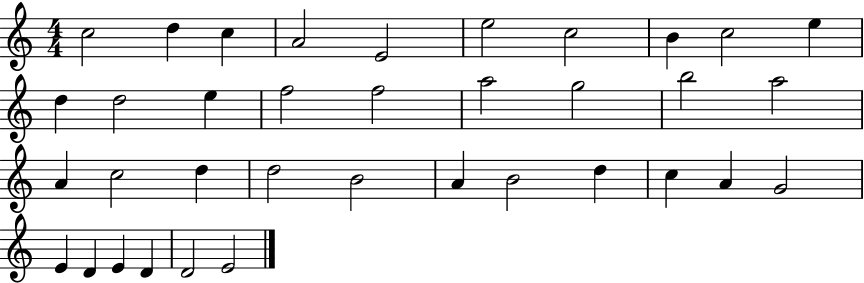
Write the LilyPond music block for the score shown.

{
  \clef treble
  \numericTimeSignature
  \time 4/4
  \key c \major
  c''2 d''4 c''4 | a'2 e'2 | e''2 c''2 | b'4 c''2 e''4 | \break d''4 d''2 e''4 | f''2 f''2 | a''2 g''2 | b''2 a''2 | \break a'4 c''2 d''4 | d''2 b'2 | a'4 b'2 d''4 | c''4 a'4 g'2 | \break e'4 d'4 e'4 d'4 | d'2 e'2 | \bar "|."
}